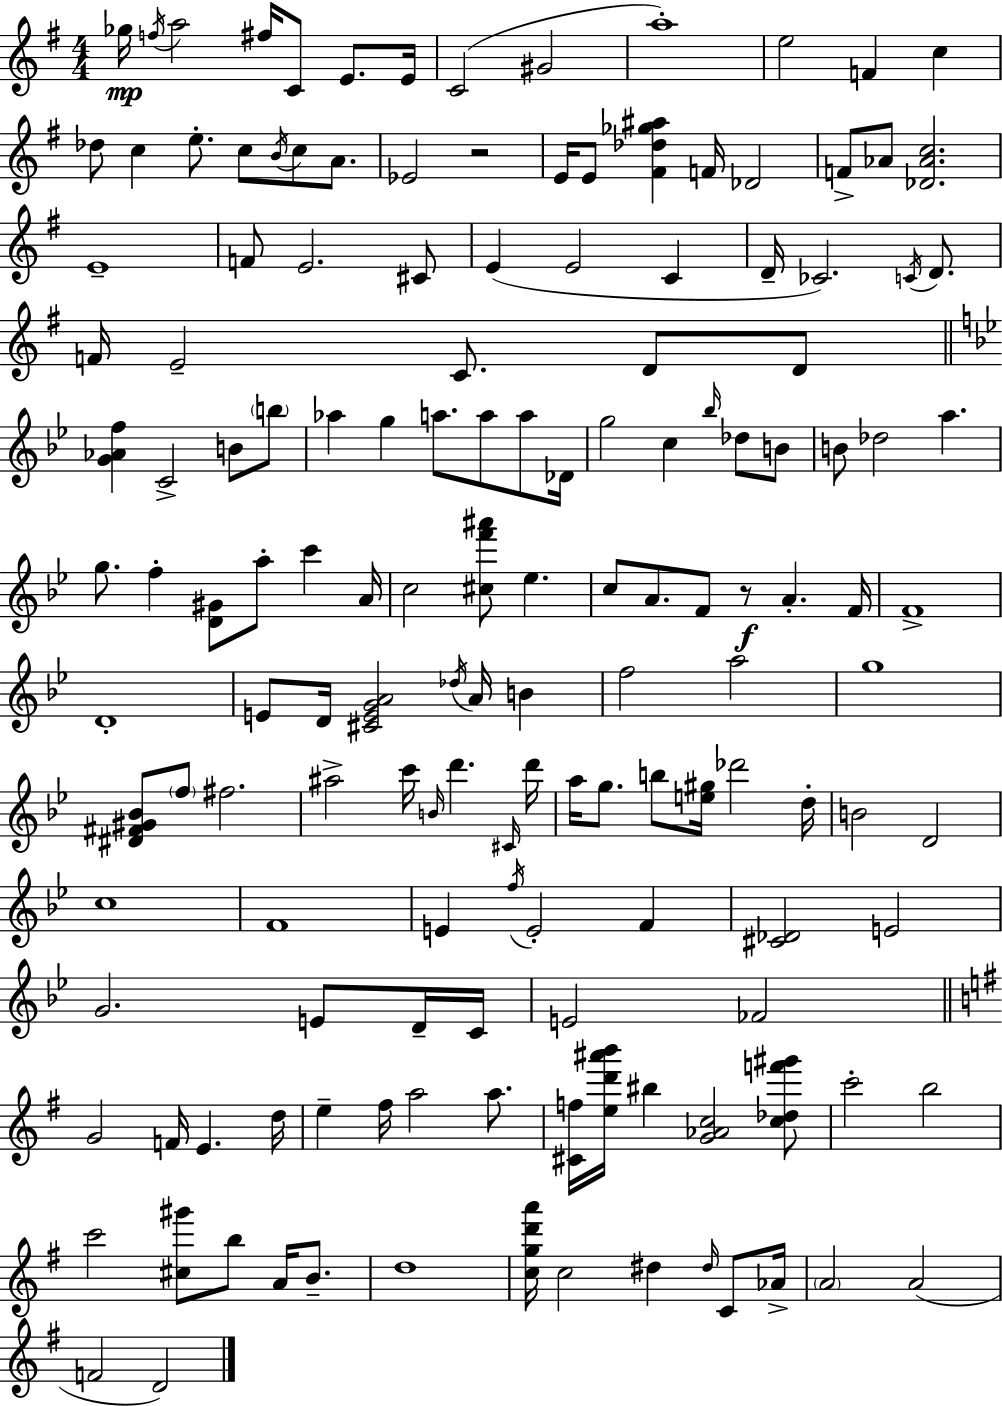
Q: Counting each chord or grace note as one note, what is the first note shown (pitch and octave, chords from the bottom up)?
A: Gb5